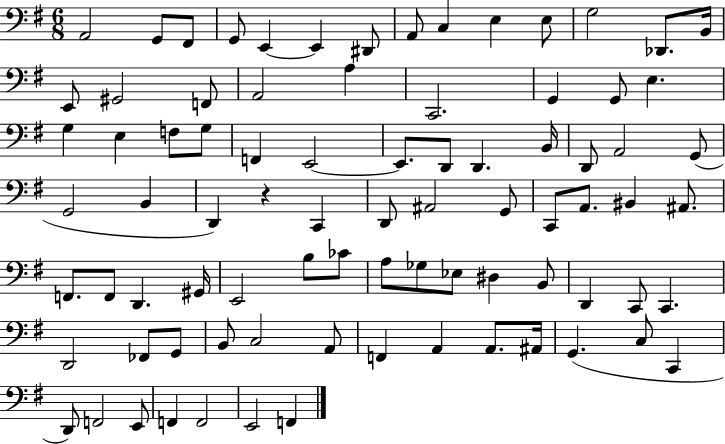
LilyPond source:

{
  \clef bass
  \numericTimeSignature
  \time 6/8
  \key g \major
  a,2 g,8 fis,8 | g,8 e,4~ e,4 dis,8 | a,8 c4 e4 e8 | g2 des,8. b,16 | \break e,8 gis,2 f,8 | a,2 a4 | c,2. | g,4 g,8 e4. | \break g4 e4 f8 g8 | f,4 e,2~ | e,8. d,8 d,4. b,16 | d,8 a,2 g,8( | \break g,2 b,4 | d,4) r4 c,4 | d,8 ais,2 g,8 | c,8 a,8. bis,4 ais,8. | \break f,8. f,8 d,4. gis,16 | e,2 b8 ces'8 | a8 ges8 ees8 dis4 b,8 | d,4 c,8 c,4. | \break d,2 fes,8 g,8 | b,8 c2 a,8 | f,4 a,4 a,8. ais,16 | g,4.( c8 c,4 | \break d,8) f,2 e,8 | f,4 f,2 | e,2 f,4 | \bar "|."
}